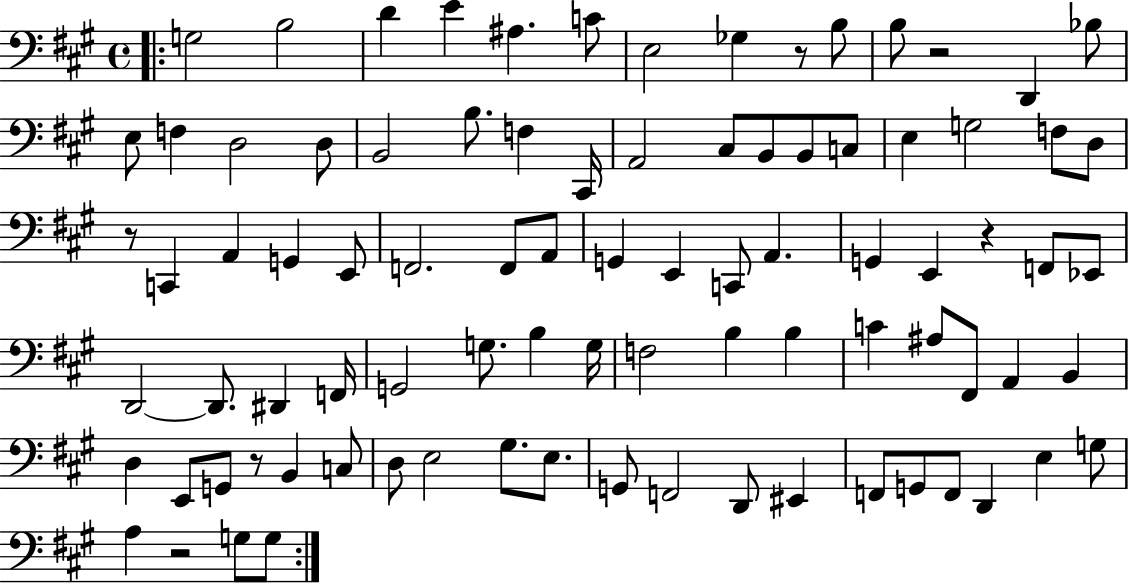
{
  \clef bass
  \time 4/4
  \defaultTimeSignature
  \key a \major
  \repeat volta 2 { \bar ".|:" g2 b2 | d'4 e'4 ais4. c'8 | e2 ges4 r8 b8 | b8 r2 d,4 bes8 | \break e8 f4 d2 d8 | b,2 b8. f4 cis,16 | a,2 cis8 b,8 b,8 c8 | e4 g2 f8 d8 | \break r8 c,4 a,4 g,4 e,8 | f,2. f,8 a,8 | g,4 e,4 c,8 a,4. | g,4 e,4 r4 f,8 ees,8 | \break d,2~ d,8. dis,4 f,16 | g,2 g8. b4 g16 | f2 b4 b4 | c'4 ais8 fis,8 a,4 b,4 | \break d4 e,8 g,8 r8 b,4 c8 | d8 e2 gis8. e8. | g,8 f,2 d,8 eis,4 | f,8 g,8 f,8 d,4 e4 g8 | \break a4 r2 g8 g8 | }
}